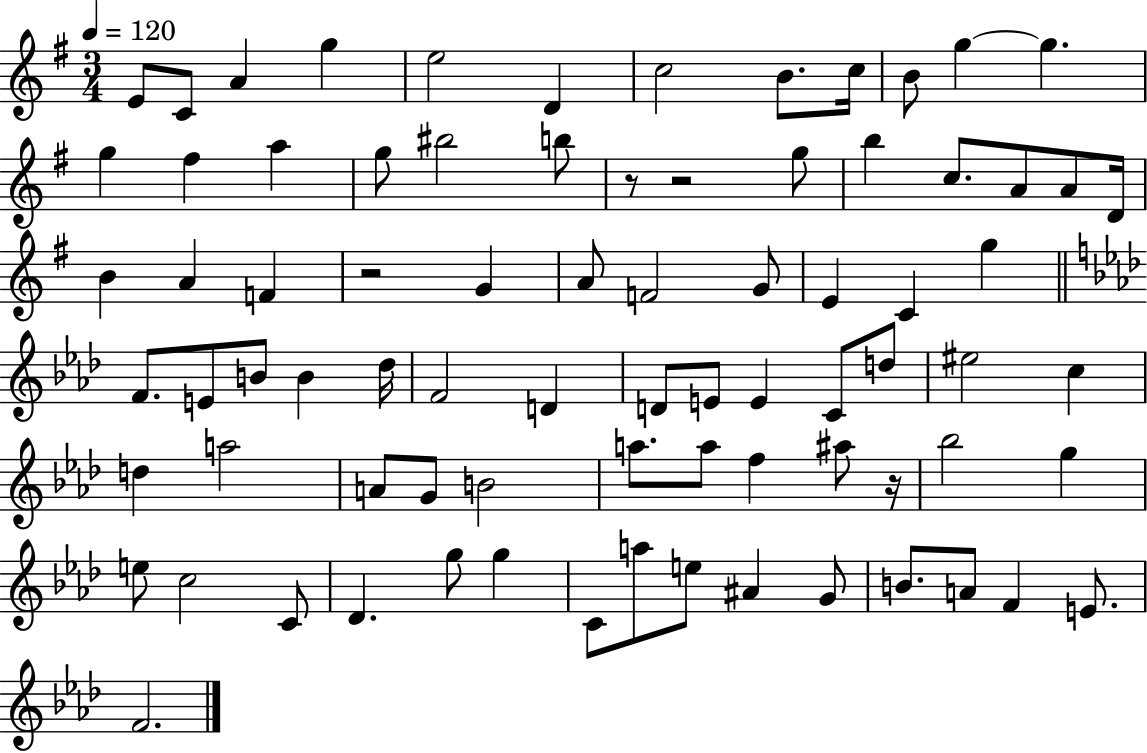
E4/e C4/e A4/q G5/q E5/h D4/q C5/h B4/e. C5/s B4/e G5/q G5/q. G5/q F#5/q A5/q G5/e B#5/h B5/e R/e R/h G5/e B5/q C5/e. A4/e A4/e D4/s B4/q A4/q F4/q R/h G4/q A4/e F4/h G4/e E4/q C4/q G5/q F4/e. E4/e B4/e B4/q Db5/s F4/h D4/q D4/e E4/e E4/q C4/e D5/e E#5/h C5/q D5/q A5/h A4/e G4/e B4/h A5/e. A5/e F5/q A#5/e R/s Bb5/h G5/q E5/e C5/h C4/e Db4/q. G5/e G5/q C4/e A5/e E5/e A#4/q G4/e B4/e. A4/e F4/q E4/e. F4/h.